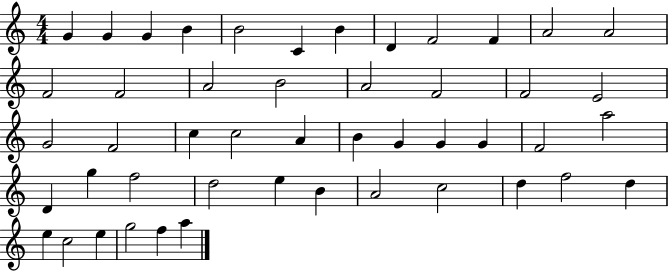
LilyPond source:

{
  \clef treble
  \numericTimeSignature
  \time 4/4
  \key c \major
  g'4 g'4 g'4 b'4 | b'2 c'4 b'4 | d'4 f'2 f'4 | a'2 a'2 | \break f'2 f'2 | a'2 b'2 | a'2 f'2 | f'2 e'2 | \break g'2 f'2 | c''4 c''2 a'4 | b'4 g'4 g'4 g'4 | f'2 a''2 | \break d'4 g''4 f''2 | d''2 e''4 b'4 | a'2 c''2 | d''4 f''2 d''4 | \break e''4 c''2 e''4 | g''2 f''4 a''4 | \bar "|."
}